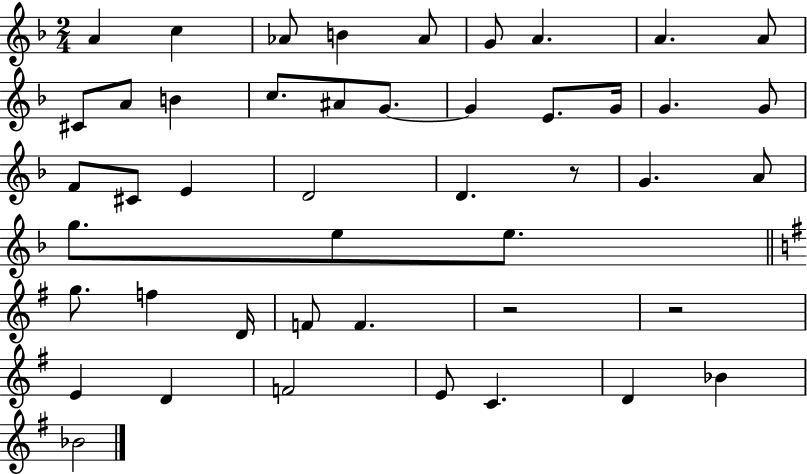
{
  \clef treble
  \numericTimeSignature
  \time 2/4
  \key f \major
  a'4 c''4 | aes'8 b'4 aes'8 | g'8 a'4. | a'4. a'8 | \break cis'8 a'8 b'4 | c''8. ais'8 g'8.~ | g'4 e'8. g'16 | g'4. g'8 | \break f'8 cis'8 e'4 | d'2 | d'4. r8 | g'4. a'8 | \break g''8. e''8 e''8. | \bar "||" \break \key g \major g''8. f''4 d'16 | f'8 f'4. | r2 | r2 | \break e'4 d'4 | f'2 | e'8 c'4. | d'4 bes'4 | \break bes'2 | \bar "|."
}